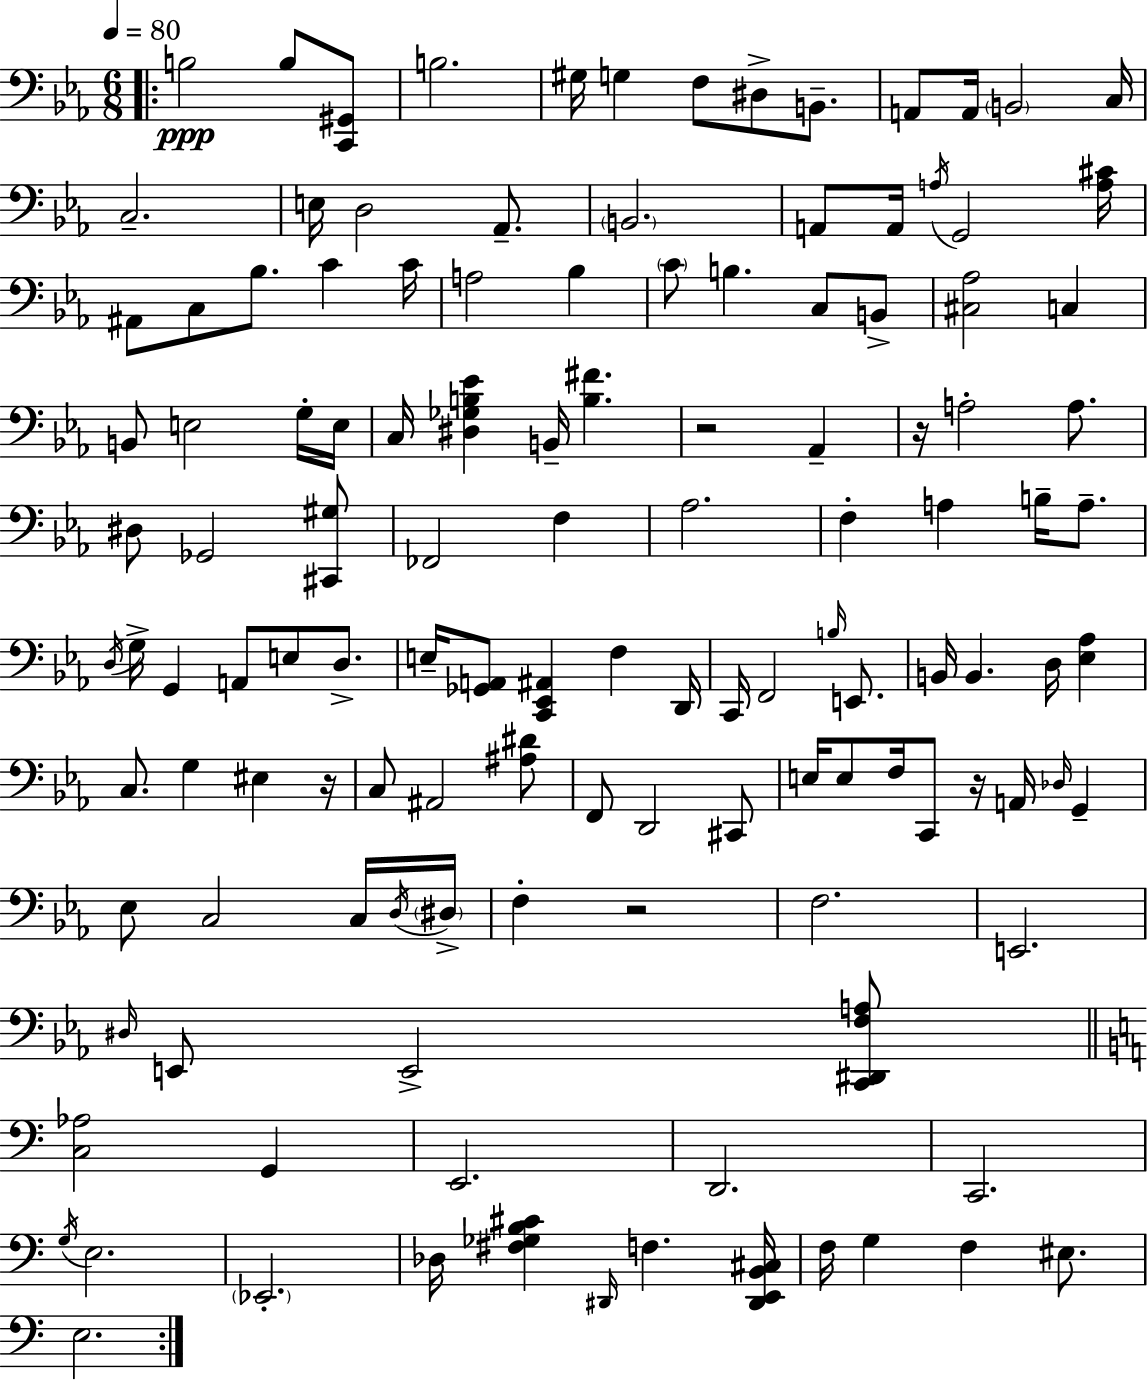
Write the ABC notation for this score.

X:1
T:
M:6/8
L:1/8
Q:1/4=80
K:Cm clef=bass
|: !ppp!=B,4 =B, [C,,^G,,] | =B,6 | ^G,/2 =G,2 F, !accent!^D, !tenuto!=B,,3/2 | =A,, =A,,/2 =B,,4 C,/2 |
!tenuto!C,6 | =E,/2 D,4 !tenuto!A,,3/2 | =B,,6 | =A,, =A,,/2 {/=A,/2} G,,4 [=A,^C]/2 |
^A,, C, B,3/2 C2 C/2 | =A,4 B,2 | C =B,3 C, !accent!=B,, | [^C,A,]4 =C,2 |
=B,, =E,4 .G,/2 =E,/2 | C,/2 [^D,_G,=B,E]2 !tenuto!=B,,/2 [=B,^F]3 | z4 !tenuto!A,,2 | z/2 .=A,4 =A,3/2 |
^D, _G,,4 [^C,,^G,] | _F,,4 =F,2 | A,6 | .F,2 =A,2 !tenuto!=B,/2 !tenuto!=A,3/2 |
{/D,/2} !accent!G,/2 G,,2 =A,, =E, !accent!D,3/2 | !tenuto!=E,/2 [_G,,=A,,] [C,,_E,,^A,,]2 F,2 D,,/2 | C,,/2 F,,4 {=B,/2} =E,,3/2 | =B,,/2 =B,,3 D,/2 [E,A,]2 |
C,3/2 G,2 ^E,2 z/2 | C, ^A,,4 [^A,^D] | F,, D,,4 ^C,, | =E,/2 =E, F,/2 C,, z/2 =A,,/2 {_D,/2} !tenuto!G,,2 |
E, C,4 C,/2 {/D,/2} !accent!^D,/2 | .F,2 z4 | F,6 | =E,,6 |
{^D,/2} =E,, !accent!=E,,4 [C,,^D,,F,=A,] ||
K:C clef=bass
[C,_A,]4 G,,2 | E,,6 | D,,6 | C,,6 |
{/G,/2} E,6 | ._E,,6 | _D,/2 [^F,_G,B,^C]2 {^D,,/2} =F,3 [^D,,E,,B,,^C,]/2 | F,/2 G,2 F,2 ^E,3/2 |
E,6 :|